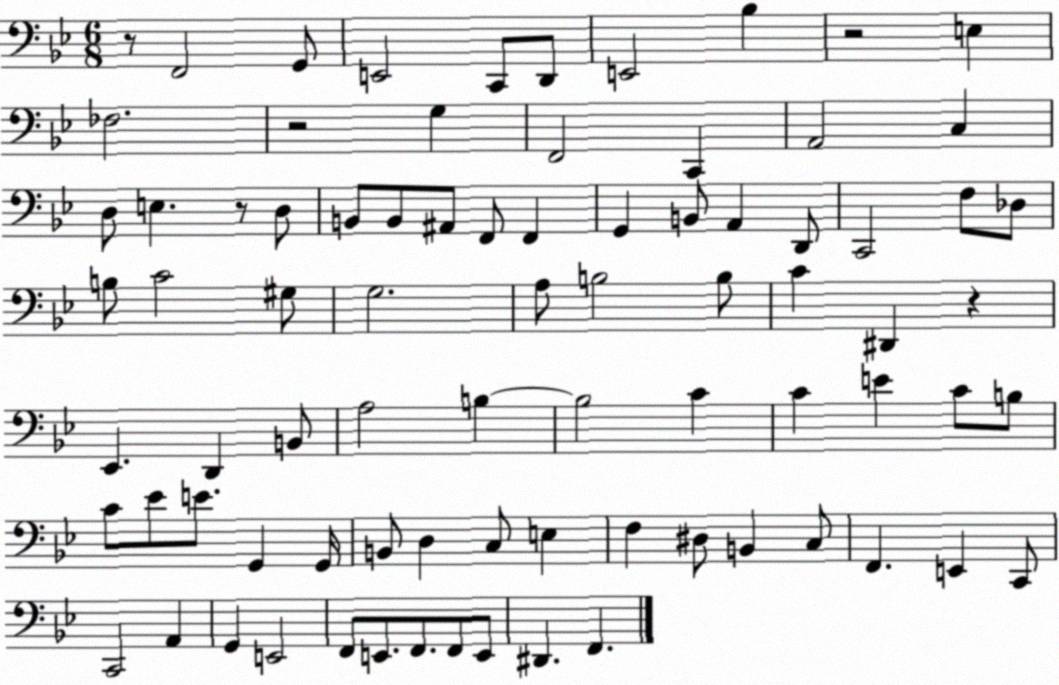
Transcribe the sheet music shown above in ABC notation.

X:1
T:
M:6/8
L:1/8
K:Bb clef=bass
z F,,4 G,, | =E,,4 C,, D,, | =E,,4 B,2 | z4 =E,2 |
_F,6 | z4 G,2 | F,,4 C,,2 | A,,4 C,2 |
D, =E,3 z D, | =B,, =B,, ^A,, F,, F,,2 | G,,2 =B,, A,,2 D,, | C,,4 F, _D, |
=B, C4 ^G, | G,6 | A, =B,4 =B, | C2 ^D,,2 z2 |
E,,3 D,,2 =B,, | A,4 =B,2- | =B,4 C2 | C2 =E2 C =B, |
C E =E3/2 G,,2 G,,/2 | =B,, D,2 C, =E,2 | F,2 ^D, =B,,2 C, | F,,3 =E,,2 C,, |
C,,4 A,,2 | G,,2 =E,,4 | F,, =E,,3/2 F,,3/2 F,, =E,, | ^D,,3 F,,3 |]